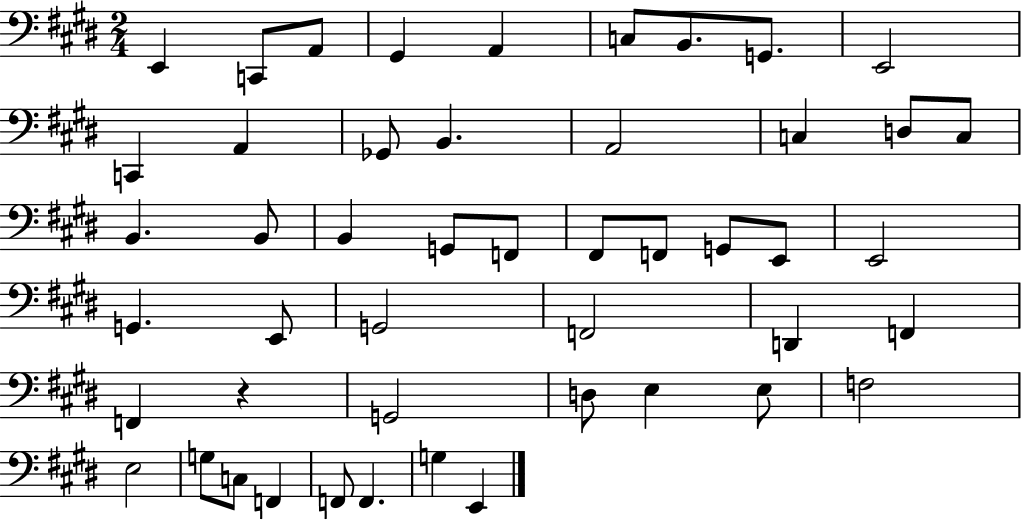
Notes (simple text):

E2/q C2/e A2/e G#2/q A2/q C3/e B2/e. G2/e. E2/h C2/q A2/q Gb2/e B2/q. A2/h C3/q D3/e C3/e B2/q. B2/e B2/q G2/e F2/e F#2/e F2/e G2/e E2/e E2/h G2/q. E2/e G2/h F2/h D2/q F2/q F2/q R/q G2/h D3/e E3/q E3/e F3/h E3/h G3/e C3/e F2/q F2/e F2/q. G3/q E2/q